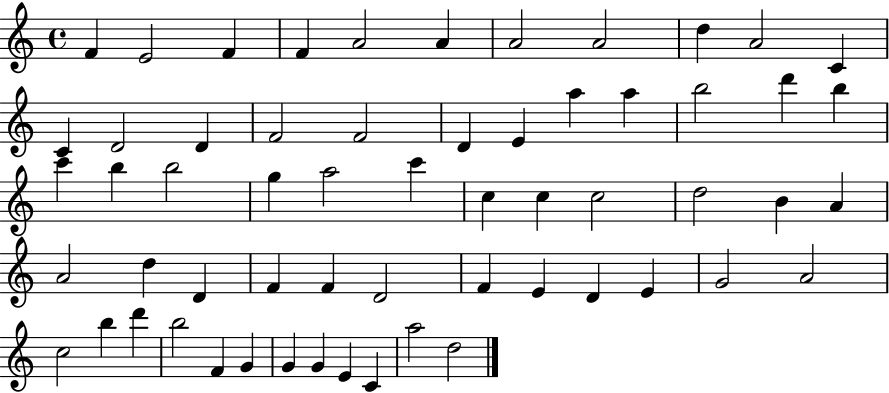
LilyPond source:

{
  \clef treble
  \time 4/4
  \defaultTimeSignature
  \key c \major
  f'4 e'2 f'4 | f'4 a'2 a'4 | a'2 a'2 | d''4 a'2 c'4 | \break c'4 d'2 d'4 | f'2 f'2 | d'4 e'4 a''4 a''4 | b''2 d'''4 b''4 | \break c'''4 b''4 b''2 | g''4 a''2 c'''4 | c''4 c''4 c''2 | d''2 b'4 a'4 | \break a'2 d''4 d'4 | f'4 f'4 d'2 | f'4 e'4 d'4 e'4 | g'2 a'2 | \break c''2 b''4 d'''4 | b''2 f'4 g'4 | g'4 g'4 e'4 c'4 | a''2 d''2 | \break \bar "|."
}